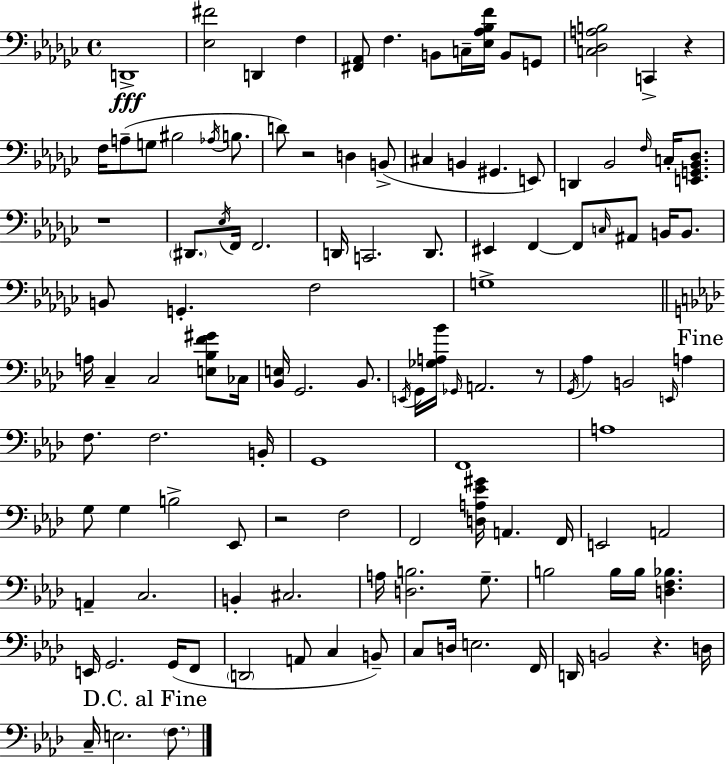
{
  \clef bass
  \time 4/4
  \defaultTimeSignature
  \key ees \minor
  d,1->\fff | <ees fis'>2 d,4 f4 | <fis, aes,>8 f4. b,8 c16-- <ees aes bes f'>16 b,8 g,8 | <c des a b>2 c,4-> r4 | \break f16 a8--( g8 bis2 \acciaccatura { aes16 } b8. | d'8) r2 d4 b,8->( | cis4 b,4 gis,4. e,8) | d,4 bes,2 \grace { f16 } c16-. <e, g, bes, des>8. | \break r1 | \parenthesize dis,8. \acciaccatura { ees16 } f,16 f,2. | d,16 c,2. d,8. | eis,4 f,4~ f,8 \grace { c16 } ais,8 b,16 b,8. | \break b,8 g,4.-. f2 | g1-> | \bar "||" \break \key aes \major a16 c4-- c2 <e bes f' gis'>8 ces16 | <bes, e>16 g,2. bes,8. | \acciaccatura { e,16 } g,16 <ges a bes'>16 \grace { ges,16 } a,2. r8 | \acciaccatura { g,16 } aes4 b,2 \grace { e,16 } a4 | \break \once \override Score.RehearsalMark.break-visibility = #begin-of-line-invisible \once \override Score.RehearsalMark.self-alignment-X = #RIGHT \mark "Fine" f8. f2. b,16-. | g,1 | f,1 | a1 | \break g8 g4 b2-> ees,8 | r2 f2 | f,2 <d a ees' gis'>16 a,4. f,16 | e,2 a,2 | \break a,4-- c2. | b,4-. cis2. | a16 <d b>2. g8.-- | b2 b16 b16 <d f bes>4. | \break e,16 g,2. g,16( f,8 | \parenthesize d,2 a,8 c4 b,8--) | c8 d16 e2. f,16 | d,16 b,2 r4. d16 | \break c16-- e2. \parenthesize f8. | \once \override Score.RehearsalMark.break-visibility = #begin-of-line-invisible \once \override Score.RehearsalMark.self-alignment-X = #RIGHT \mark "D.C. al Fine" \bar "|."
}